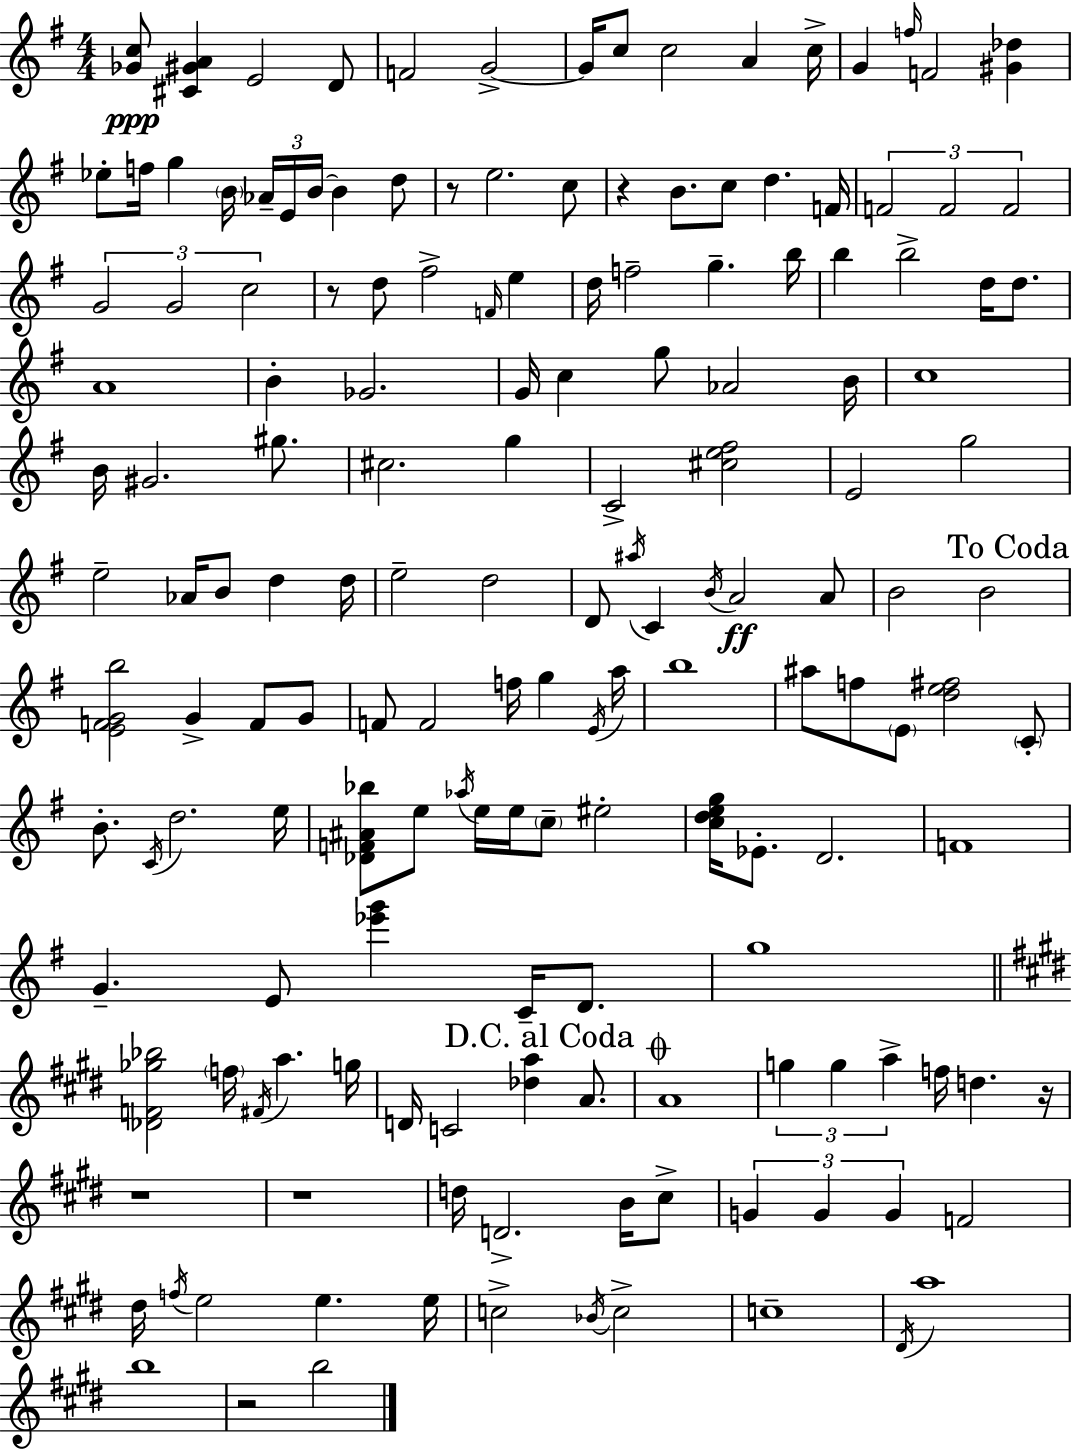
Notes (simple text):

[Gb4,C5]/e [C#4,G#4,A4]/q E4/h D4/e F4/h G4/h G4/s C5/e C5/h A4/q C5/s G4/q {F5/s} F4/h [G#4,Db5]/q Eb5/e F5/s G5/q B4/s 3(Ab4/s E4/s B4/s) B4/q D5/e R/e E5/h. C5/e R/q B4/e. C5/e D5/q. F4/s 3(F4/h F4/h F4/h) 3(G4/h G4/h C5/h) R/e D5/e F#5/h {F4/s} E5/q D5/s F5/h G5/q. B5/s B5/q B5/h D5/s D5/e. A4/w B4/q Gb4/h. G4/s C5/q G5/e Ab4/h B4/s C5/w B4/s G#4/h. G#5/e. C#5/h. G5/q C4/h [C#5,E5,F#5]/h E4/h G5/h E5/h Ab4/s B4/e D5/q D5/s E5/h D5/h D4/e {A#5/s} C4/q {B4/s} A4/h A4/e B4/h B4/h [E4,F4,G4,B5]/h G4/q F4/e G4/e F4/e F4/h F5/s G5/q {E4/s} A5/s B5/w A#5/e F5/e E4/e [D5,E5,F#5]/h C4/e B4/e. {C4/s} D5/h. E5/s [Db4,F4,A#4,Bb5]/e E5/e {Ab5/s} E5/s E5/s C5/e E#5/h [C5,D5,E5,G5]/s Eb4/e. D4/h. F4/w G4/q. E4/e [Eb6,G6]/q C4/s D4/e. G5/w [Db4,F4,Gb5,Bb5]/h F5/s {F#4/s} A5/q. G5/s D4/s C4/h [Db5,A5]/q A4/e. A4/w 3(G5/q G5/q A5/q) F5/s D5/q. R/s R/w R/w D5/s D4/h. B4/s C#5/e 3(G4/q G4/q G4/q) F4/h D#5/s {F5/s} E5/h E5/q. E5/s C5/h {Bb4/s} C5/h C5/w {D#4/s} A5/w B5/w R/h B5/h